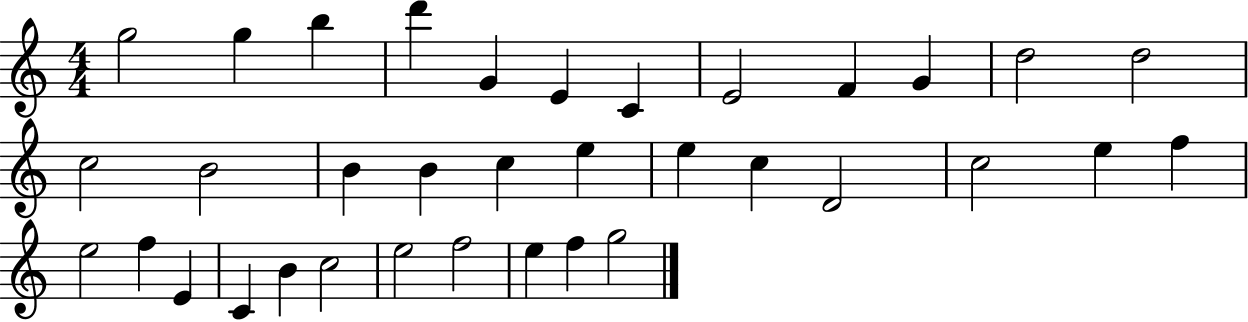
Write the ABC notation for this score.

X:1
T:
M:4/4
L:1/8
K:C
g4 g2 b2 | d'2 G2 E2 C2 | E4 F2 G2 | d4 d4 |
c4 B4 | B2 B2 c2 e2 | e2 c2 D4 | c4 e2 f2 |
e4 f2 E2 | C2 B2 c4 | e4 f4 | e2 f2 g4 |]